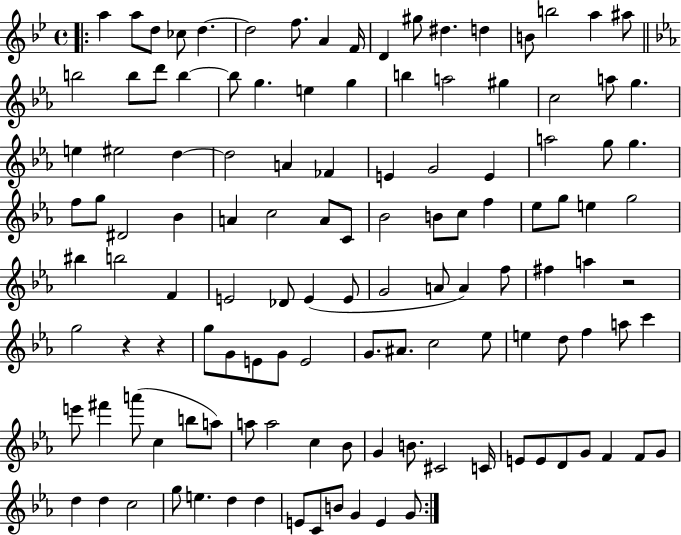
{
  \clef treble
  \time 4/4
  \defaultTimeSignature
  \key bes \major
  \repeat volta 2 { \bar ".|:" a''4 a''8 d''8 ces''8 d''4.~ | d''2 f''8. a'4 f'16 | d'4 gis''8 dis''4. d''4 | b'8 b''2 a''4 ais''8 | \break \bar "||" \break \key ees \major b''2 b''8 d'''8 b''4~ | b''8 g''4. e''4 g''4 | b''4 a''2 gis''4 | c''2 a''8 g''4. | \break e''4 eis''2 d''4~ | d''2 a'4 fes'4 | e'4 g'2 e'4 | a''2 g''8 g''4. | \break f''8 g''8 dis'2 bes'4 | a'4 c''2 a'8 c'8 | bes'2 b'8 c''8 f''4 | ees''8 g''8 e''4 g''2 | \break bis''4 b''2 f'4 | e'2 des'8 e'4( e'8 | g'2 a'8 a'4) f''8 | fis''4 a''4 r2 | \break g''2 r4 r4 | g''8 g'8 e'8 g'8 e'2 | g'8. ais'8. c''2 ees''8 | e''4 d''8 f''4 a''8 c'''4 | \break e'''8 fis'''4 a'''8( c''4 b''8 a''8) | a''8 a''2 c''4 bes'8 | g'4 b'8. cis'2 c'16 | e'8 e'8 d'8 g'8 f'4 f'8 g'8 | \break d''4 d''4 c''2 | g''8 e''4. d''4 d''4 | e'8 c'8 b'8 g'4 e'4 g'8 | }
}